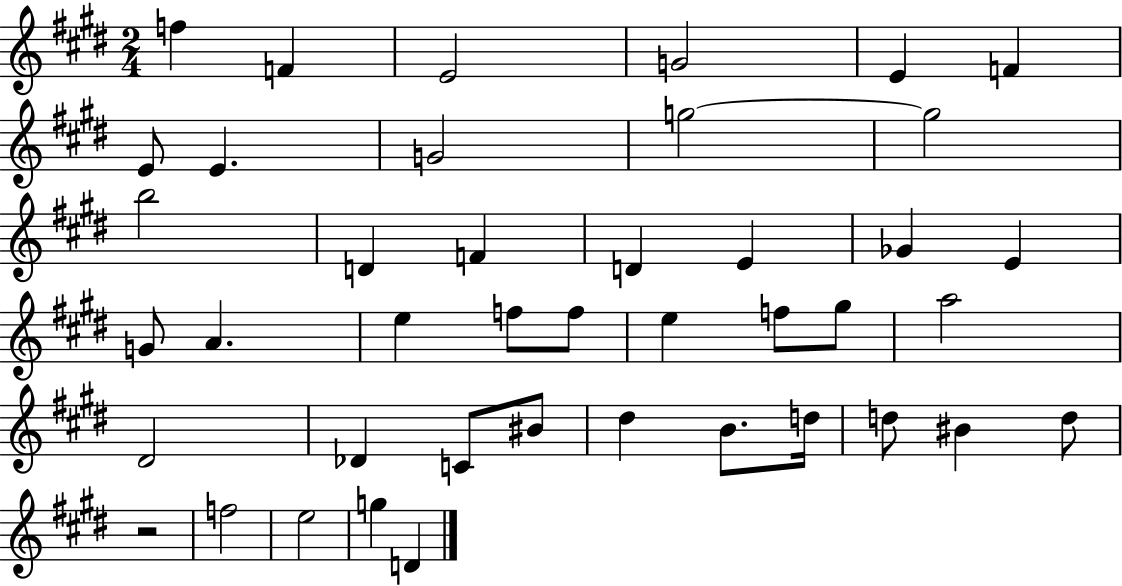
F5/q F4/q E4/h G4/h E4/q F4/q E4/e E4/q. G4/h G5/h G5/h B5/h D4/q F4/q D4/q E4/q Gb4/q E4/q G4/e A4/q. E5/q F5/e F5/e E5/q F5/e G#5/e A5/h D#4/h Db4/q C4/e B#4/e D#5/q B4/e. D5/s D5/e B#4/q D5/e R/h F5/h E5/h G5/q D4/q